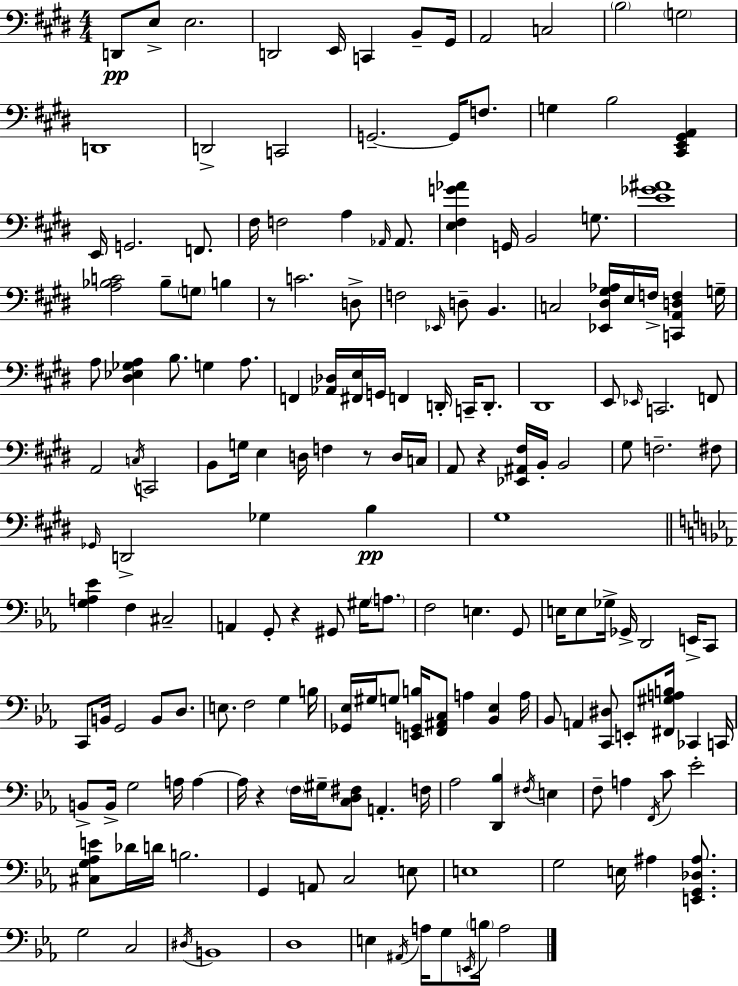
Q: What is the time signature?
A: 4/4